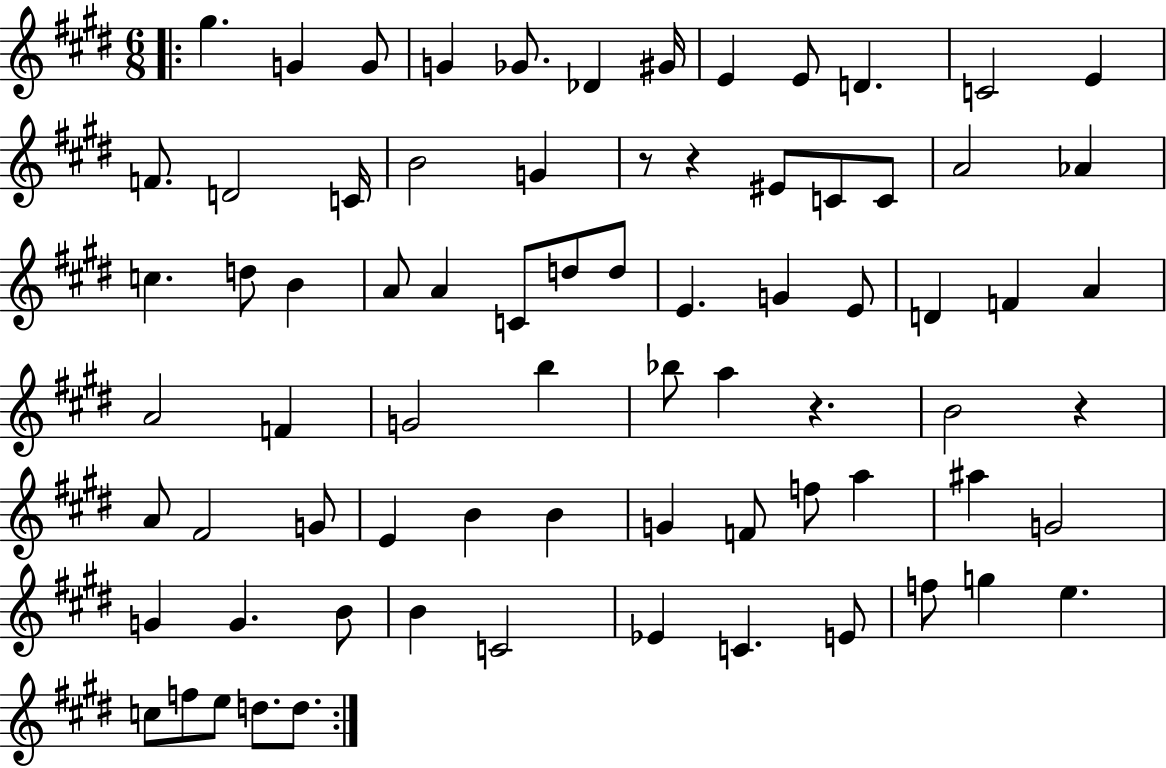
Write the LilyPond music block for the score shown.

{
  \clef treble
  \numericTimeSignature
  \time 6/8
  \key e \major
  \repeat volta 2 { \bar ".|:" gis''4. g'4 g'8 | g'4 ges'8. des'4 gis'16 | e'4 e'8 d'4. | c'2 e'4 | \break f'8. d'2 c'16 | b'2 g'4 | r8 r4 eis'8 c'8 c'8 | a'2 aes'4 | \break c''4. d''8 b'4 | a'8 a'4 c'8 d''8 d''8 | e'4. g'4 e'8 | d'4 f'4 a'4 | \break a'2 f'4 | g'2 b''4 | bes''8 a''4 r4. | b'2 r4 | \break a'8 fis'2 g'8 | e'4 b'4 b'4 | g'4 f'8 f''8 a''4 | ais''4 g'2 | \break g'4 g'4. b'8 | b'4 c'2 | ees'4 c'4. e'8 | f''8 g''4 e''4. | \break c''8 f''8 e''8 d''8. d''8. | }
}